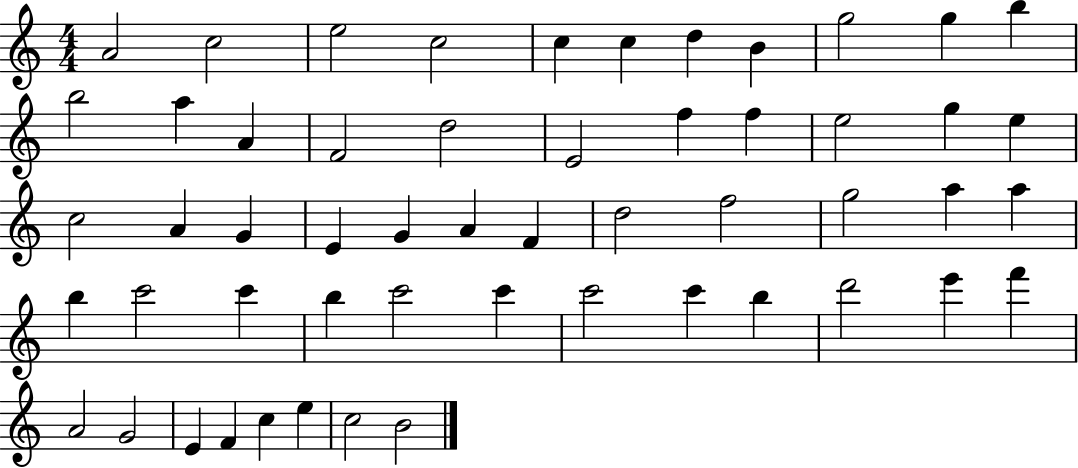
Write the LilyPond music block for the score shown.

{
  \clef treble
  \numericTimeSignature
  \time 4/4
  \key c \major
  a'2 c''2 | e''2 c''2 | c''4 c''4 d''4 b'4 | g''2 g''4 b''4 | \break b''2 a''4 a'4 | f'2 d''2 | e'2 f''4 f''4 | e''2 g''4 e''4 | \break c''2 a'4 g'4 | e'4 g'4 a'4 f'4 | d''2 f''2 | g''2 a''4 a''4 | \break b''4 c'''2 c'''4 | b''4 c'''2 c'''4 | c'''2 c'''4 b''4 | d'''2 e'''4 f'''4 | \break a'2 g'2 | e'4 f'4 c''4 e''4 | c''2 b'2 | \bar "|."
}